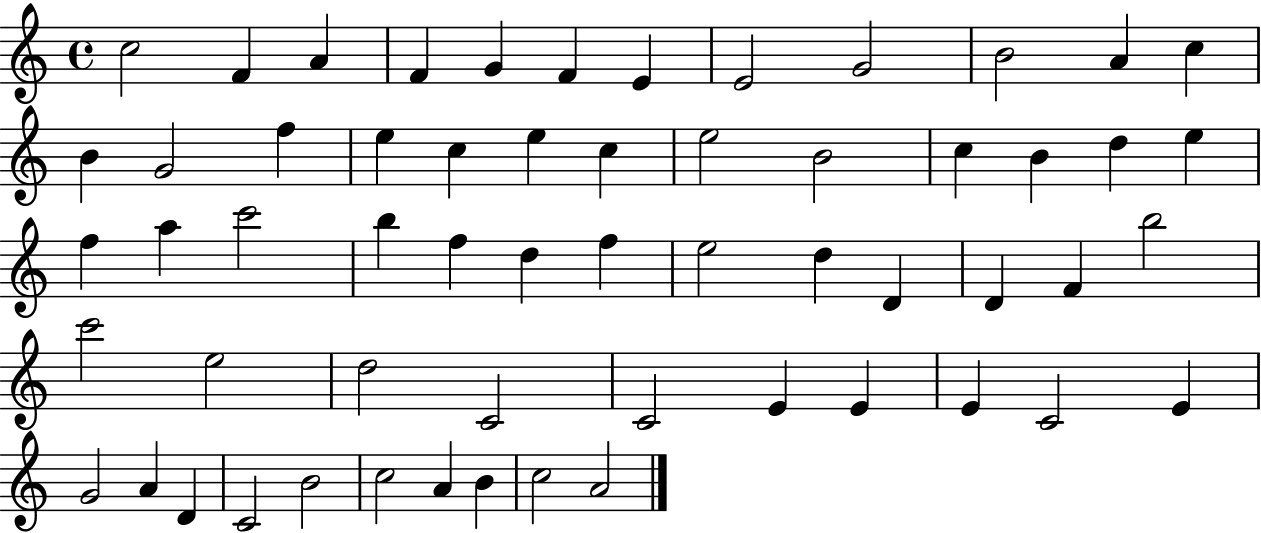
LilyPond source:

{
  \clef treble
  \time 4/4
  \defaultTimeSignature
  \key c \major
  c''2 f'4 a'4 | f'4 g'4 f'4 e'4 | e'2 g'2 | b'2 a'4 c''4 | \break b'4 g'2 f''4 | e''4 c''4 e''4 c''4 | e''2 b'2 | c''4 b'4 d''4 e''4 | \break f''4 a''4 c'''2 | b''4 f''4 d''4 f''4 | e''2 d''4 d'4 | d'4 f'4 b''2 | \break c'''2 e''2 | d''2 c'2 | c'2 e'4 e'4 | e'4 c'2 e'4 | \break g'2 a'4 d'4 | c'2 b'2 | c''2 a'4 b'4 | c''2 a'2 | \break \bar "|."
}